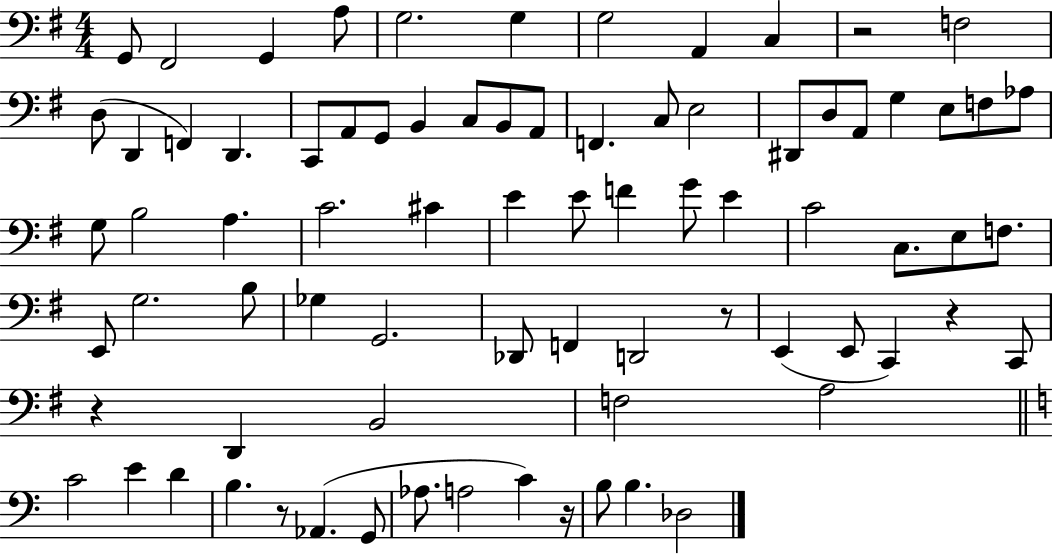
G2/e F#2/h G2/q A3/e G3/h. G3/q G3/h A2/q C3/q R/h F3/h D3/e D2/q F2/q D2/q. C2/e A2/e G2/e B2/q C3/e B2/e A2/e F2/q. C3/e E3/h D#2/e D3/e A2/e G3/q E3/e F3/e Ab3/e G3/e B3/h A3/q. C4/h. C#4/q E4/q E4/e F4/q G4/e E4/q C4/h C3/e. E3/e F3/e. E2/e G3/h. B3/e Gb3/q G2/h. Db2/e F2/q D2/h R/e E2/q E2/e C2/q R/q C2/e R/q D2/q B2/h F3/h A3/h C4/h E4/q D4/q B3/q. R/e Ab2/q. G2/e Ab3/e. A3/h C4/q R/s B3/e B3/q. Db3/h